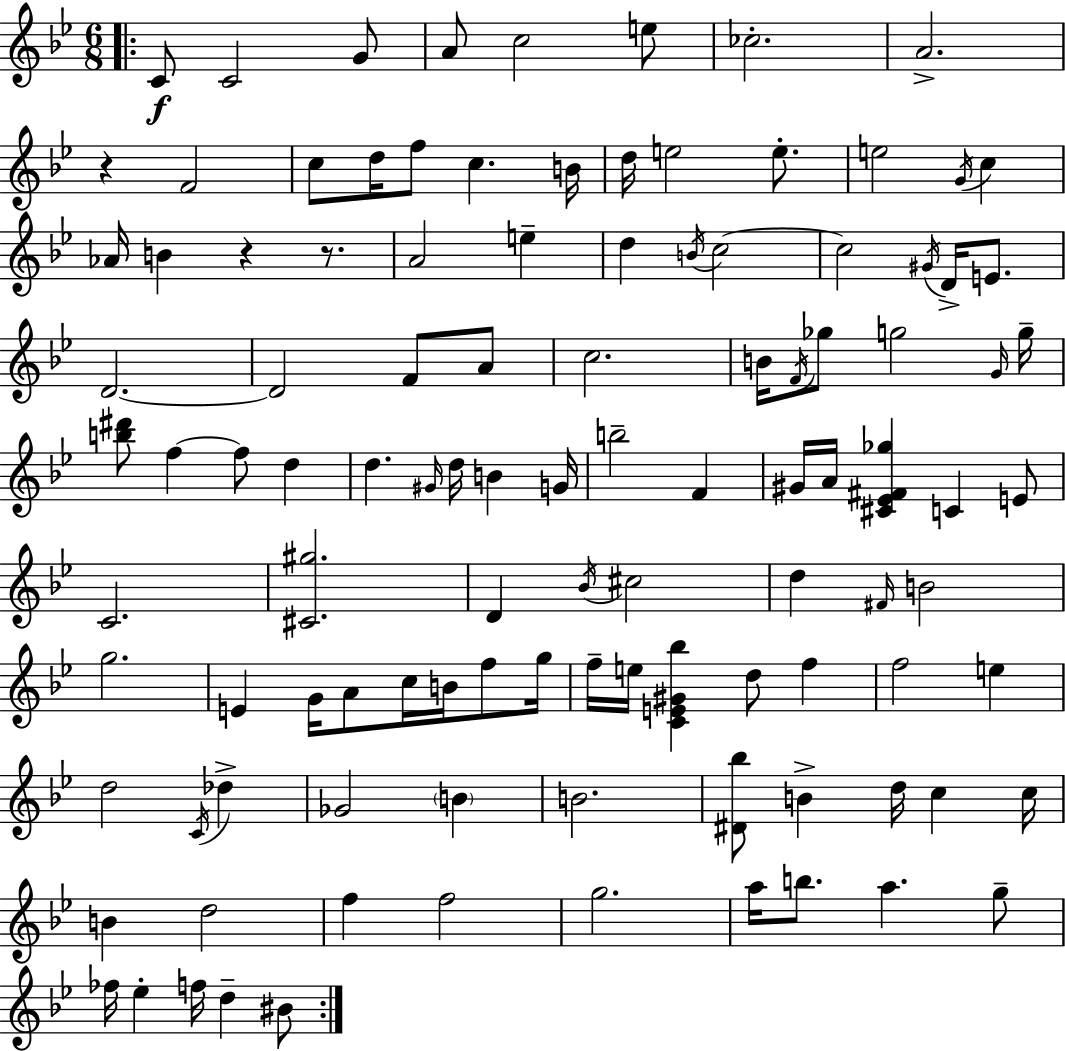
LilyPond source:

{
  \clef treble
  \numericTimeSignature
  \time 6/8
  \key g \minor
  \repeat volta 2 { \bar ".|:" c'8\f c'2 g'8 | a'8 c''2 e''8 | ces''2.-. | a'2.-> | \break r4 f'2 | c''8 d''16 f''8 c''4. b'16 | d''16 e''2 e''8.-. | e''2 \acciaccatura { g'16 } c''4 | \break aes'16 b'4 r4 r8. | a'2 e''4-- | d''4 \acciaccatura { b'16 } c''2~ | c''2 \acciaccatura { gis'16 } d'16-> e'8. | \break d'2.~ | d'2 f'8 a'8 | c''2. | b'16 \acciaccatura { f'16 } ges''8 g''2 \grace { g'16 } g''16-- | \break <b'' dis'''>8 f''4~ f''8 d''4 | d''4. \grace { gis'16 } d''16 b'4 g'16 | b''2-- f'4 | gis'16 a'16 <cis' ees' fis' ges''>4 c'4 e'8 | \break c'2. | <cis' gis''>2. | d'4 \acciaccatura { bes'16 } cis''2 | d''4 \grace { fis'16 } b'2 | \break g''2. | e'4 g'16 a'8 c''16 b'16 f''8 g''16 | f''16-- e''16 <c' e' gis' bes''>4 d''8 f''4 | f''2 e''4 | \break d''2 \acciaccatura { c'16 } des''4-> | ges'2 \parenthesize b'4 | b'2. | <dis' bes''>8 b'4-> d''16 c''4 c''16 | \break b'4 d''2 | f''4 f''2 | g''2. | a''16 b''8. a''4. g''8-- | \break fes''16 ees''4-. f''16 d''4-- bis'8 | }
}